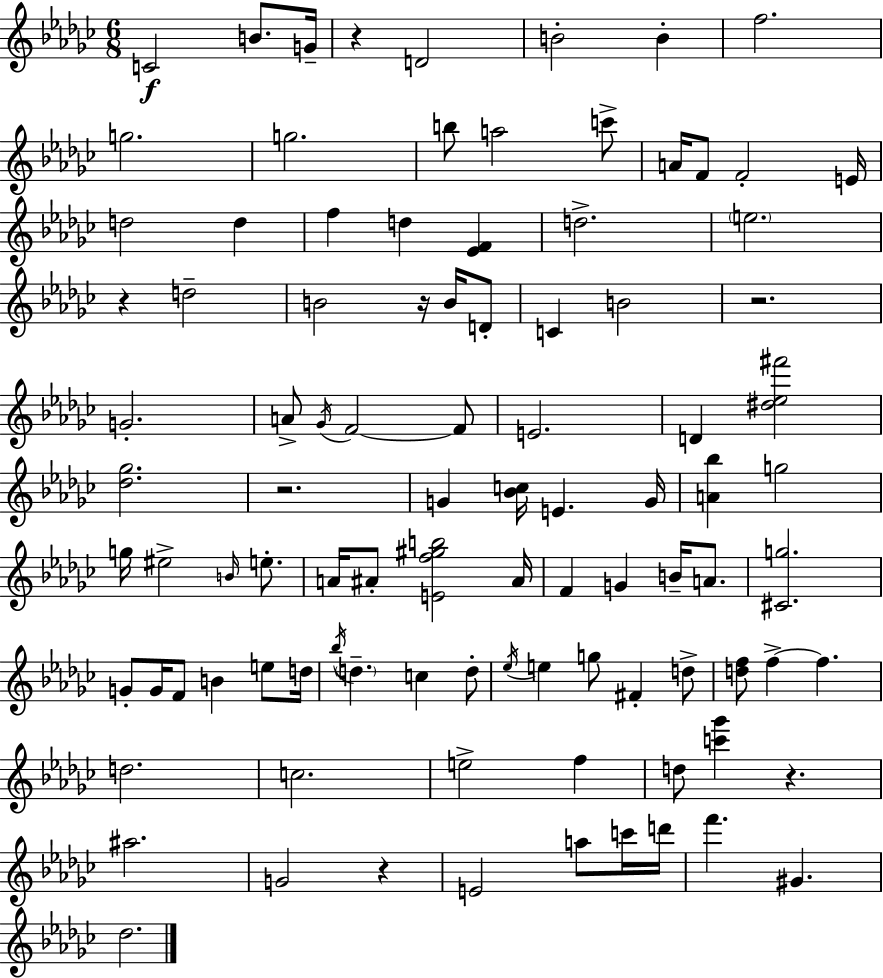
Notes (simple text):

C4/h B4/e. G4/s R/q D4/h B4/h B4/q F5/h. G5/h. G5/h. B5/e A5/h C6/e A4/s F4/e F4/h E4/s D5/h D5/q F5/q D5/q [Eb4,F4]/q D5/h. E5/h. R/q D5/h B4/h R/s B4/s D4/e C4/q B4/h R/h. G4/h. A4/e {Gb4/s} F4/h F4/e E4/h. D4/q [D#5,Eb5,F#6]/h [Db5,Gb5]/h. R/h. G4/q [Bb4,C5]/s E4/q. G4/s [A4,Bb5]/q G5/h G5/s E#5/h {B4/s} E5/e. A4/s A#4/e [E4,F5,G#5,B5]/h A#4/s F4/q G4/q B4/s A4/e. [C#4,G5]/h. G4/e G4/s F4/e B4/q E5/e D5/s {Bb5/s} D5/q. C5/q D5/e {Eb5/s} E5/q G5/e F#4/q D5/e [D5,F5]/e F5/q F5/q. D5/h. C5/h. E5/h F5/q D5/e [C6,Gb6]/q R/q. A#5/h. G4/h R/q E4/h A5/e C6/s D6/s F6/q. G#4/q. Db5/h.